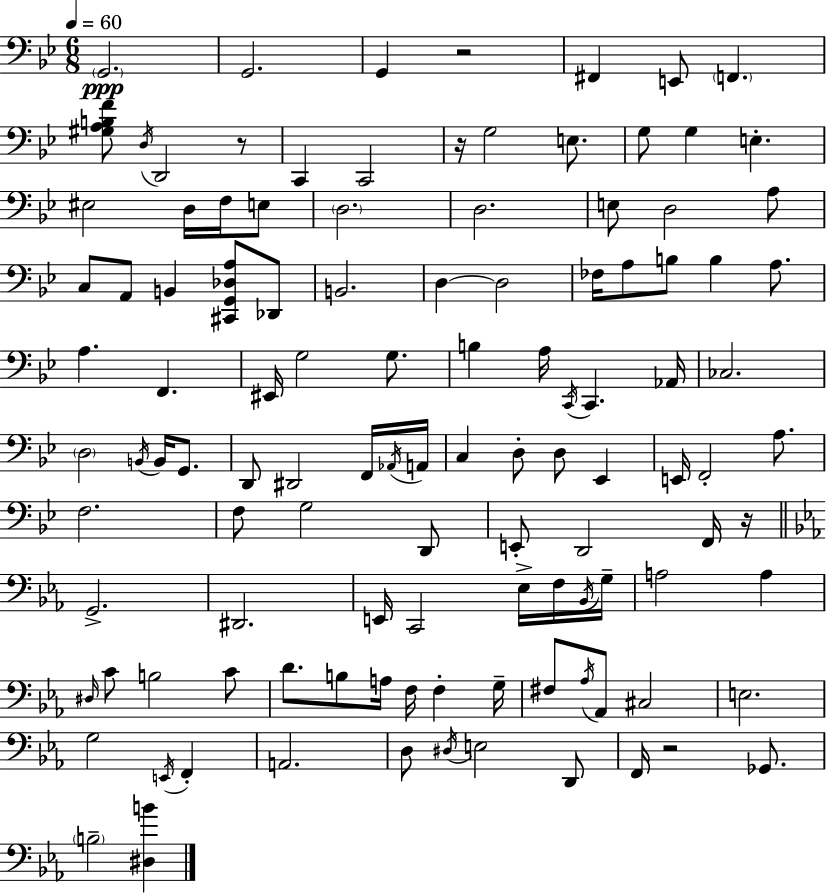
G2/h. G2/h. G2/q R/h F#2/q E2/e F2/q. [G#3,A3,B3,F4]/e {D3/s} D2/h R/e C2/q C2/h R/s G3/h E3/e. G3/e G3/q E3/q. E#3/h D3/s F3/s E3/e D3/h. D3/h. E3/e D3/h A3/e C3/e A2/e B2/q [C#2,G2,Db3,A3]/e Db2/e B2/h. D3/q D3/h Fb3/s A3/e B3/e B3/q A3/e. A3/q. F2/q. E#2/s G3/h G3/e. B3/q A3/s {C2/s} C2/q. Ab2/s Cb3/h. D3/h {B2/s} B2/s G2/e. D2/e D#2/h F2/s {Ab2/s} A2/s C3/q D3/e D3/e Eb2/q E2/s F2/h A3/e. F3/h. F3/e G3/h D2/e E2/e D2/h F2/s R/s G2/h. D#2/h. E2/s C2/h Eb3/s F3/s {Bb2/s} G3/s A3/h A3/q {D#3/s} C4/e B3/h C4/e D4/e. B3/e A3/s F3/s F3/q G3/s F#3/e {Ab3/s} Ab2/e C#3/h E3/h. G3/h {E2/s} F2/q A2/h. D3/e {D#3/s} E3/h D2/e F2/s R/h Gb2/e. B3/h [D#3,B4]/q